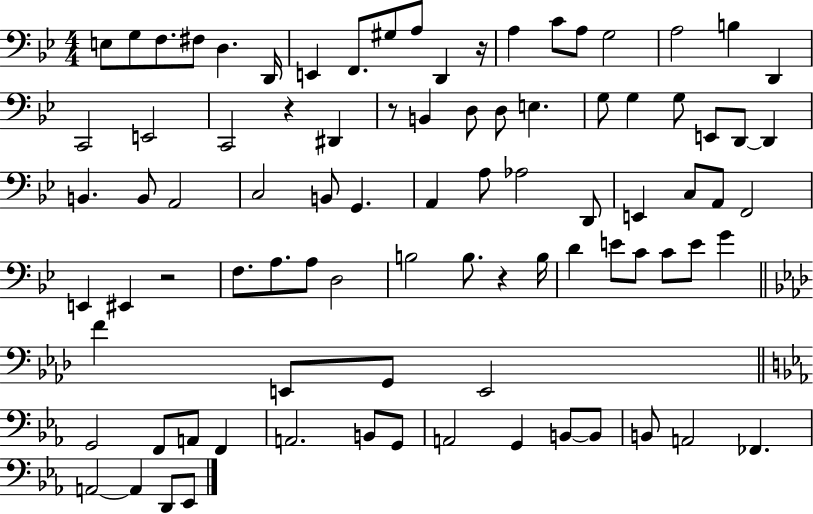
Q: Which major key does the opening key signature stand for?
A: Bb major